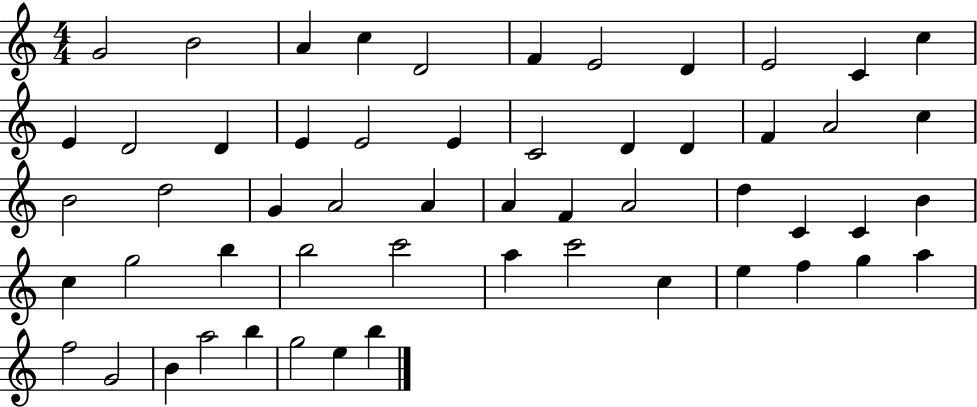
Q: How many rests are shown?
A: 0